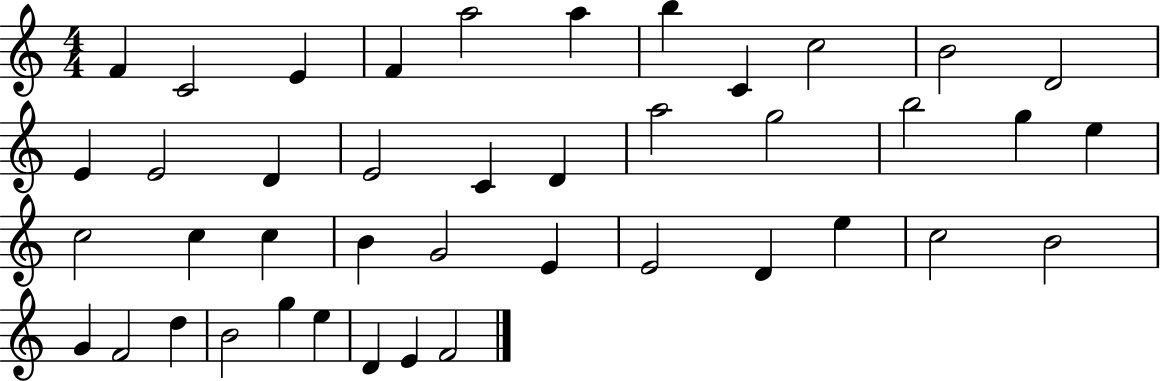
F4/q C4/h E4/q F4/q A5/h A5/q B5/q C4/q C5/h B4/h D4/h E4/q E4/h D4/q E4/h C4/q D4/q A5/h G5/h B5/h G5/q E5/q C5/h C5/q C5/q B4/q G4/h E4/q E4/h D4/q E5/q C5/h B4/h G4/q F4/h D5/q B4/h G5/q E5/q D4/q E4/q F4/h